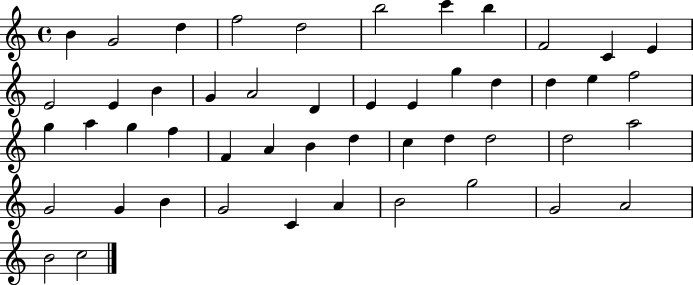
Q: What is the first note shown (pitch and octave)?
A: B4